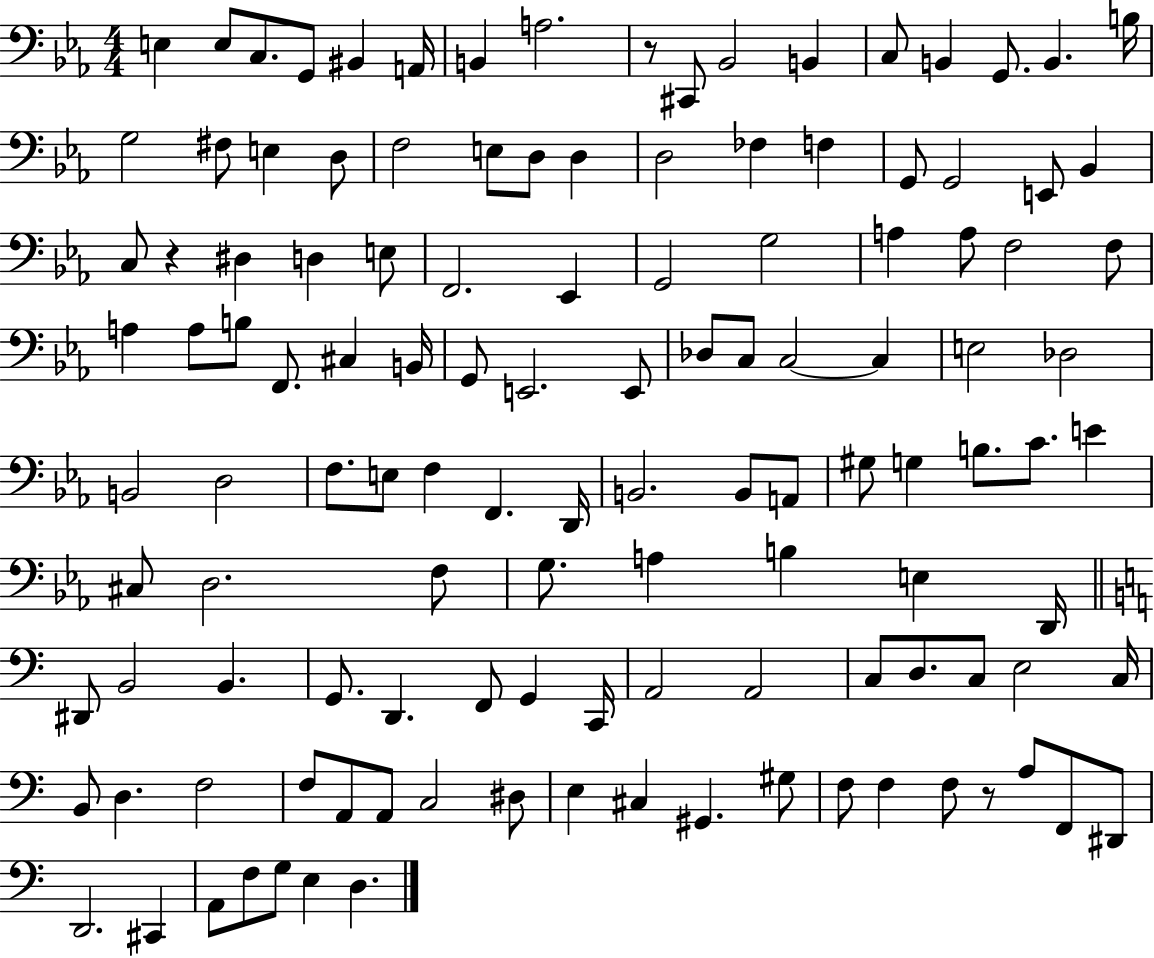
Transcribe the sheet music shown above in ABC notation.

X:1
T:
M:4/4
L:1/8
K:Eb clef=bass
=E,2 =E, C,3/2 G,, ^B,,2 =A,,/2 | =B,,2 =A,6 | z ^C,, B,,4 =B,,2 | C, =B,,2 G,,3/2 =B,,3 =B,/2 |
G,4 ^F, =E,2 D, | F,4 =E, D, D,2 | D,4 _F,2 =F,2 | G,, G,,4 =E,, B,,2 |
C, z2 ^D,2 =D,2 =E, | F,,6 E,,2 | G,,4 G,4 | =A,2 =A, F,4 F, |
=A,2 =A, =B, F,,3/2 ^C,2 =B,,/2 | G,, =E,,6 =E,, | _D, C, C,4- C,2 | =E,4 _D,4 |
=B,,4 D,4 | F,3/2 =E, F,2 F,,3 D,,/2 | =B,,6 =B,, =A,, | ^G, =G,2 =B,3/2 C3/2 =E2 |
^C, D,6 F, | G,3/2 =A,2 =B,2 =E,2 D,,/2 ||
K:C clef=bass
^D,, B,,4 B,,3 | G,,3/2 D,,3 F,, G,,2 C,,/2 | A,,4 A,,4 | C, D,3/2 C, E,4 C,/2 |
B,, D,3 F,4 | F, A,, A,, C,4 ^D, | E,2 ^C,2 ^G,,3 ^G, | F, F,2 F, z A, F,, ^D,, |
D,,6 ^C,,2 | A,, F, G, E,2 D,3 |]